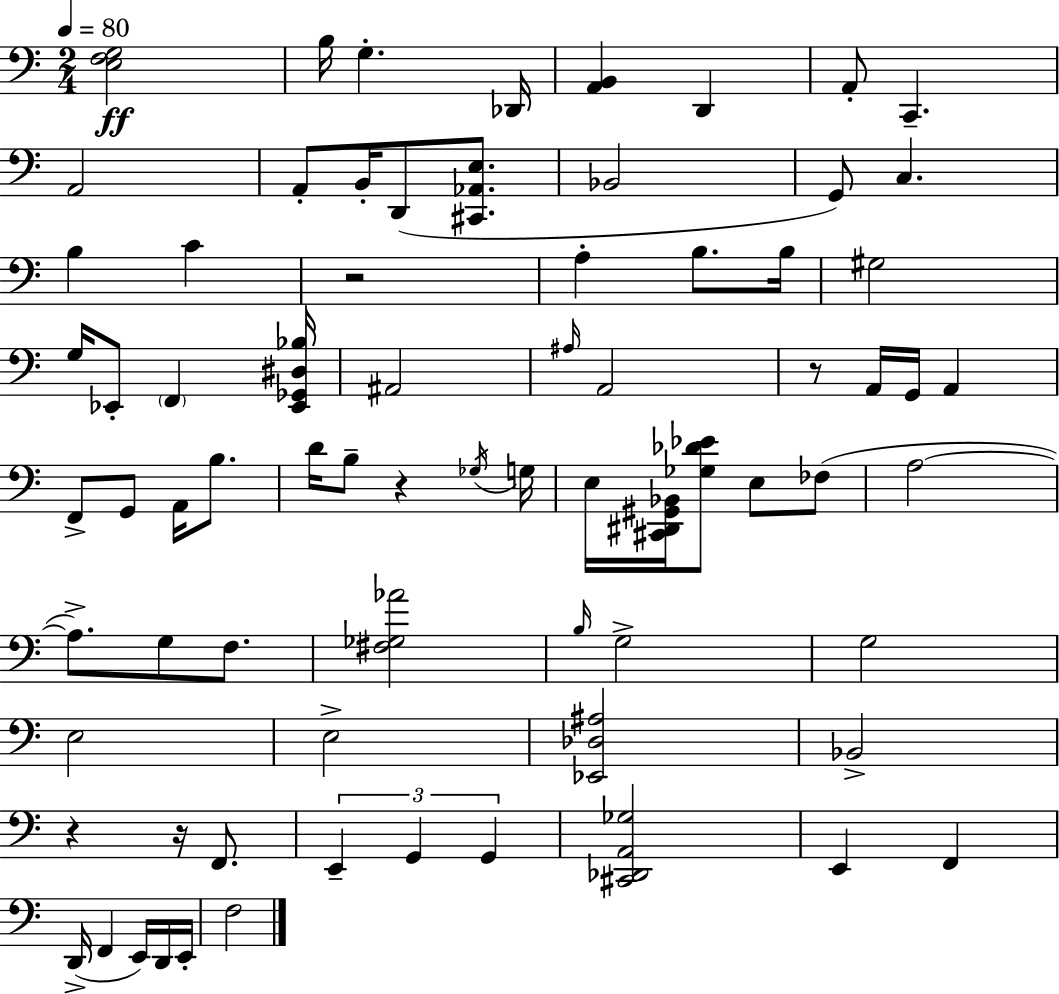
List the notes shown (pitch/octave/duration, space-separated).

[E3,F3,G3]/h B3/s G3/q. Db2/s [A2,B2]/q D2/q A2/e C2/q. A2/h A2/e B2/s D2/e [C#2,Ab2,E3]/e. Bb2/h G2/e C3/q. B3/q C4/q R/h A3/q B3/e. B3/s G#3/h G3/s Eb2/e F2/q [Eb2,Gb2,D#3,Bb3]/s A#2/h {A#3/s} A2/h R/e A2/s G2/s A2/q F2/e G2/e A2/s B3/e. D4/s B3/e R/q {Gb3/s} G3/s E3/s [C#2,D#2,G#2,Bb2]/s [Gb3,Db4,Eb4]/e E3/e Fb3/e A3/h A3/e. G3/e F3/e. [F#3,Gb3,Ab4]/h {B3/s} G3/h G3/h E3/h E3/h [Eb2,Db3,A#3]/h Bb2/h R/q R/s F2/e. 3(E2/q G2/q G2/q) [C#2,Db2,A2,Gb3]/h E2/q F2/q D2/s F2/q E2/s D2/s E2/s F3/h